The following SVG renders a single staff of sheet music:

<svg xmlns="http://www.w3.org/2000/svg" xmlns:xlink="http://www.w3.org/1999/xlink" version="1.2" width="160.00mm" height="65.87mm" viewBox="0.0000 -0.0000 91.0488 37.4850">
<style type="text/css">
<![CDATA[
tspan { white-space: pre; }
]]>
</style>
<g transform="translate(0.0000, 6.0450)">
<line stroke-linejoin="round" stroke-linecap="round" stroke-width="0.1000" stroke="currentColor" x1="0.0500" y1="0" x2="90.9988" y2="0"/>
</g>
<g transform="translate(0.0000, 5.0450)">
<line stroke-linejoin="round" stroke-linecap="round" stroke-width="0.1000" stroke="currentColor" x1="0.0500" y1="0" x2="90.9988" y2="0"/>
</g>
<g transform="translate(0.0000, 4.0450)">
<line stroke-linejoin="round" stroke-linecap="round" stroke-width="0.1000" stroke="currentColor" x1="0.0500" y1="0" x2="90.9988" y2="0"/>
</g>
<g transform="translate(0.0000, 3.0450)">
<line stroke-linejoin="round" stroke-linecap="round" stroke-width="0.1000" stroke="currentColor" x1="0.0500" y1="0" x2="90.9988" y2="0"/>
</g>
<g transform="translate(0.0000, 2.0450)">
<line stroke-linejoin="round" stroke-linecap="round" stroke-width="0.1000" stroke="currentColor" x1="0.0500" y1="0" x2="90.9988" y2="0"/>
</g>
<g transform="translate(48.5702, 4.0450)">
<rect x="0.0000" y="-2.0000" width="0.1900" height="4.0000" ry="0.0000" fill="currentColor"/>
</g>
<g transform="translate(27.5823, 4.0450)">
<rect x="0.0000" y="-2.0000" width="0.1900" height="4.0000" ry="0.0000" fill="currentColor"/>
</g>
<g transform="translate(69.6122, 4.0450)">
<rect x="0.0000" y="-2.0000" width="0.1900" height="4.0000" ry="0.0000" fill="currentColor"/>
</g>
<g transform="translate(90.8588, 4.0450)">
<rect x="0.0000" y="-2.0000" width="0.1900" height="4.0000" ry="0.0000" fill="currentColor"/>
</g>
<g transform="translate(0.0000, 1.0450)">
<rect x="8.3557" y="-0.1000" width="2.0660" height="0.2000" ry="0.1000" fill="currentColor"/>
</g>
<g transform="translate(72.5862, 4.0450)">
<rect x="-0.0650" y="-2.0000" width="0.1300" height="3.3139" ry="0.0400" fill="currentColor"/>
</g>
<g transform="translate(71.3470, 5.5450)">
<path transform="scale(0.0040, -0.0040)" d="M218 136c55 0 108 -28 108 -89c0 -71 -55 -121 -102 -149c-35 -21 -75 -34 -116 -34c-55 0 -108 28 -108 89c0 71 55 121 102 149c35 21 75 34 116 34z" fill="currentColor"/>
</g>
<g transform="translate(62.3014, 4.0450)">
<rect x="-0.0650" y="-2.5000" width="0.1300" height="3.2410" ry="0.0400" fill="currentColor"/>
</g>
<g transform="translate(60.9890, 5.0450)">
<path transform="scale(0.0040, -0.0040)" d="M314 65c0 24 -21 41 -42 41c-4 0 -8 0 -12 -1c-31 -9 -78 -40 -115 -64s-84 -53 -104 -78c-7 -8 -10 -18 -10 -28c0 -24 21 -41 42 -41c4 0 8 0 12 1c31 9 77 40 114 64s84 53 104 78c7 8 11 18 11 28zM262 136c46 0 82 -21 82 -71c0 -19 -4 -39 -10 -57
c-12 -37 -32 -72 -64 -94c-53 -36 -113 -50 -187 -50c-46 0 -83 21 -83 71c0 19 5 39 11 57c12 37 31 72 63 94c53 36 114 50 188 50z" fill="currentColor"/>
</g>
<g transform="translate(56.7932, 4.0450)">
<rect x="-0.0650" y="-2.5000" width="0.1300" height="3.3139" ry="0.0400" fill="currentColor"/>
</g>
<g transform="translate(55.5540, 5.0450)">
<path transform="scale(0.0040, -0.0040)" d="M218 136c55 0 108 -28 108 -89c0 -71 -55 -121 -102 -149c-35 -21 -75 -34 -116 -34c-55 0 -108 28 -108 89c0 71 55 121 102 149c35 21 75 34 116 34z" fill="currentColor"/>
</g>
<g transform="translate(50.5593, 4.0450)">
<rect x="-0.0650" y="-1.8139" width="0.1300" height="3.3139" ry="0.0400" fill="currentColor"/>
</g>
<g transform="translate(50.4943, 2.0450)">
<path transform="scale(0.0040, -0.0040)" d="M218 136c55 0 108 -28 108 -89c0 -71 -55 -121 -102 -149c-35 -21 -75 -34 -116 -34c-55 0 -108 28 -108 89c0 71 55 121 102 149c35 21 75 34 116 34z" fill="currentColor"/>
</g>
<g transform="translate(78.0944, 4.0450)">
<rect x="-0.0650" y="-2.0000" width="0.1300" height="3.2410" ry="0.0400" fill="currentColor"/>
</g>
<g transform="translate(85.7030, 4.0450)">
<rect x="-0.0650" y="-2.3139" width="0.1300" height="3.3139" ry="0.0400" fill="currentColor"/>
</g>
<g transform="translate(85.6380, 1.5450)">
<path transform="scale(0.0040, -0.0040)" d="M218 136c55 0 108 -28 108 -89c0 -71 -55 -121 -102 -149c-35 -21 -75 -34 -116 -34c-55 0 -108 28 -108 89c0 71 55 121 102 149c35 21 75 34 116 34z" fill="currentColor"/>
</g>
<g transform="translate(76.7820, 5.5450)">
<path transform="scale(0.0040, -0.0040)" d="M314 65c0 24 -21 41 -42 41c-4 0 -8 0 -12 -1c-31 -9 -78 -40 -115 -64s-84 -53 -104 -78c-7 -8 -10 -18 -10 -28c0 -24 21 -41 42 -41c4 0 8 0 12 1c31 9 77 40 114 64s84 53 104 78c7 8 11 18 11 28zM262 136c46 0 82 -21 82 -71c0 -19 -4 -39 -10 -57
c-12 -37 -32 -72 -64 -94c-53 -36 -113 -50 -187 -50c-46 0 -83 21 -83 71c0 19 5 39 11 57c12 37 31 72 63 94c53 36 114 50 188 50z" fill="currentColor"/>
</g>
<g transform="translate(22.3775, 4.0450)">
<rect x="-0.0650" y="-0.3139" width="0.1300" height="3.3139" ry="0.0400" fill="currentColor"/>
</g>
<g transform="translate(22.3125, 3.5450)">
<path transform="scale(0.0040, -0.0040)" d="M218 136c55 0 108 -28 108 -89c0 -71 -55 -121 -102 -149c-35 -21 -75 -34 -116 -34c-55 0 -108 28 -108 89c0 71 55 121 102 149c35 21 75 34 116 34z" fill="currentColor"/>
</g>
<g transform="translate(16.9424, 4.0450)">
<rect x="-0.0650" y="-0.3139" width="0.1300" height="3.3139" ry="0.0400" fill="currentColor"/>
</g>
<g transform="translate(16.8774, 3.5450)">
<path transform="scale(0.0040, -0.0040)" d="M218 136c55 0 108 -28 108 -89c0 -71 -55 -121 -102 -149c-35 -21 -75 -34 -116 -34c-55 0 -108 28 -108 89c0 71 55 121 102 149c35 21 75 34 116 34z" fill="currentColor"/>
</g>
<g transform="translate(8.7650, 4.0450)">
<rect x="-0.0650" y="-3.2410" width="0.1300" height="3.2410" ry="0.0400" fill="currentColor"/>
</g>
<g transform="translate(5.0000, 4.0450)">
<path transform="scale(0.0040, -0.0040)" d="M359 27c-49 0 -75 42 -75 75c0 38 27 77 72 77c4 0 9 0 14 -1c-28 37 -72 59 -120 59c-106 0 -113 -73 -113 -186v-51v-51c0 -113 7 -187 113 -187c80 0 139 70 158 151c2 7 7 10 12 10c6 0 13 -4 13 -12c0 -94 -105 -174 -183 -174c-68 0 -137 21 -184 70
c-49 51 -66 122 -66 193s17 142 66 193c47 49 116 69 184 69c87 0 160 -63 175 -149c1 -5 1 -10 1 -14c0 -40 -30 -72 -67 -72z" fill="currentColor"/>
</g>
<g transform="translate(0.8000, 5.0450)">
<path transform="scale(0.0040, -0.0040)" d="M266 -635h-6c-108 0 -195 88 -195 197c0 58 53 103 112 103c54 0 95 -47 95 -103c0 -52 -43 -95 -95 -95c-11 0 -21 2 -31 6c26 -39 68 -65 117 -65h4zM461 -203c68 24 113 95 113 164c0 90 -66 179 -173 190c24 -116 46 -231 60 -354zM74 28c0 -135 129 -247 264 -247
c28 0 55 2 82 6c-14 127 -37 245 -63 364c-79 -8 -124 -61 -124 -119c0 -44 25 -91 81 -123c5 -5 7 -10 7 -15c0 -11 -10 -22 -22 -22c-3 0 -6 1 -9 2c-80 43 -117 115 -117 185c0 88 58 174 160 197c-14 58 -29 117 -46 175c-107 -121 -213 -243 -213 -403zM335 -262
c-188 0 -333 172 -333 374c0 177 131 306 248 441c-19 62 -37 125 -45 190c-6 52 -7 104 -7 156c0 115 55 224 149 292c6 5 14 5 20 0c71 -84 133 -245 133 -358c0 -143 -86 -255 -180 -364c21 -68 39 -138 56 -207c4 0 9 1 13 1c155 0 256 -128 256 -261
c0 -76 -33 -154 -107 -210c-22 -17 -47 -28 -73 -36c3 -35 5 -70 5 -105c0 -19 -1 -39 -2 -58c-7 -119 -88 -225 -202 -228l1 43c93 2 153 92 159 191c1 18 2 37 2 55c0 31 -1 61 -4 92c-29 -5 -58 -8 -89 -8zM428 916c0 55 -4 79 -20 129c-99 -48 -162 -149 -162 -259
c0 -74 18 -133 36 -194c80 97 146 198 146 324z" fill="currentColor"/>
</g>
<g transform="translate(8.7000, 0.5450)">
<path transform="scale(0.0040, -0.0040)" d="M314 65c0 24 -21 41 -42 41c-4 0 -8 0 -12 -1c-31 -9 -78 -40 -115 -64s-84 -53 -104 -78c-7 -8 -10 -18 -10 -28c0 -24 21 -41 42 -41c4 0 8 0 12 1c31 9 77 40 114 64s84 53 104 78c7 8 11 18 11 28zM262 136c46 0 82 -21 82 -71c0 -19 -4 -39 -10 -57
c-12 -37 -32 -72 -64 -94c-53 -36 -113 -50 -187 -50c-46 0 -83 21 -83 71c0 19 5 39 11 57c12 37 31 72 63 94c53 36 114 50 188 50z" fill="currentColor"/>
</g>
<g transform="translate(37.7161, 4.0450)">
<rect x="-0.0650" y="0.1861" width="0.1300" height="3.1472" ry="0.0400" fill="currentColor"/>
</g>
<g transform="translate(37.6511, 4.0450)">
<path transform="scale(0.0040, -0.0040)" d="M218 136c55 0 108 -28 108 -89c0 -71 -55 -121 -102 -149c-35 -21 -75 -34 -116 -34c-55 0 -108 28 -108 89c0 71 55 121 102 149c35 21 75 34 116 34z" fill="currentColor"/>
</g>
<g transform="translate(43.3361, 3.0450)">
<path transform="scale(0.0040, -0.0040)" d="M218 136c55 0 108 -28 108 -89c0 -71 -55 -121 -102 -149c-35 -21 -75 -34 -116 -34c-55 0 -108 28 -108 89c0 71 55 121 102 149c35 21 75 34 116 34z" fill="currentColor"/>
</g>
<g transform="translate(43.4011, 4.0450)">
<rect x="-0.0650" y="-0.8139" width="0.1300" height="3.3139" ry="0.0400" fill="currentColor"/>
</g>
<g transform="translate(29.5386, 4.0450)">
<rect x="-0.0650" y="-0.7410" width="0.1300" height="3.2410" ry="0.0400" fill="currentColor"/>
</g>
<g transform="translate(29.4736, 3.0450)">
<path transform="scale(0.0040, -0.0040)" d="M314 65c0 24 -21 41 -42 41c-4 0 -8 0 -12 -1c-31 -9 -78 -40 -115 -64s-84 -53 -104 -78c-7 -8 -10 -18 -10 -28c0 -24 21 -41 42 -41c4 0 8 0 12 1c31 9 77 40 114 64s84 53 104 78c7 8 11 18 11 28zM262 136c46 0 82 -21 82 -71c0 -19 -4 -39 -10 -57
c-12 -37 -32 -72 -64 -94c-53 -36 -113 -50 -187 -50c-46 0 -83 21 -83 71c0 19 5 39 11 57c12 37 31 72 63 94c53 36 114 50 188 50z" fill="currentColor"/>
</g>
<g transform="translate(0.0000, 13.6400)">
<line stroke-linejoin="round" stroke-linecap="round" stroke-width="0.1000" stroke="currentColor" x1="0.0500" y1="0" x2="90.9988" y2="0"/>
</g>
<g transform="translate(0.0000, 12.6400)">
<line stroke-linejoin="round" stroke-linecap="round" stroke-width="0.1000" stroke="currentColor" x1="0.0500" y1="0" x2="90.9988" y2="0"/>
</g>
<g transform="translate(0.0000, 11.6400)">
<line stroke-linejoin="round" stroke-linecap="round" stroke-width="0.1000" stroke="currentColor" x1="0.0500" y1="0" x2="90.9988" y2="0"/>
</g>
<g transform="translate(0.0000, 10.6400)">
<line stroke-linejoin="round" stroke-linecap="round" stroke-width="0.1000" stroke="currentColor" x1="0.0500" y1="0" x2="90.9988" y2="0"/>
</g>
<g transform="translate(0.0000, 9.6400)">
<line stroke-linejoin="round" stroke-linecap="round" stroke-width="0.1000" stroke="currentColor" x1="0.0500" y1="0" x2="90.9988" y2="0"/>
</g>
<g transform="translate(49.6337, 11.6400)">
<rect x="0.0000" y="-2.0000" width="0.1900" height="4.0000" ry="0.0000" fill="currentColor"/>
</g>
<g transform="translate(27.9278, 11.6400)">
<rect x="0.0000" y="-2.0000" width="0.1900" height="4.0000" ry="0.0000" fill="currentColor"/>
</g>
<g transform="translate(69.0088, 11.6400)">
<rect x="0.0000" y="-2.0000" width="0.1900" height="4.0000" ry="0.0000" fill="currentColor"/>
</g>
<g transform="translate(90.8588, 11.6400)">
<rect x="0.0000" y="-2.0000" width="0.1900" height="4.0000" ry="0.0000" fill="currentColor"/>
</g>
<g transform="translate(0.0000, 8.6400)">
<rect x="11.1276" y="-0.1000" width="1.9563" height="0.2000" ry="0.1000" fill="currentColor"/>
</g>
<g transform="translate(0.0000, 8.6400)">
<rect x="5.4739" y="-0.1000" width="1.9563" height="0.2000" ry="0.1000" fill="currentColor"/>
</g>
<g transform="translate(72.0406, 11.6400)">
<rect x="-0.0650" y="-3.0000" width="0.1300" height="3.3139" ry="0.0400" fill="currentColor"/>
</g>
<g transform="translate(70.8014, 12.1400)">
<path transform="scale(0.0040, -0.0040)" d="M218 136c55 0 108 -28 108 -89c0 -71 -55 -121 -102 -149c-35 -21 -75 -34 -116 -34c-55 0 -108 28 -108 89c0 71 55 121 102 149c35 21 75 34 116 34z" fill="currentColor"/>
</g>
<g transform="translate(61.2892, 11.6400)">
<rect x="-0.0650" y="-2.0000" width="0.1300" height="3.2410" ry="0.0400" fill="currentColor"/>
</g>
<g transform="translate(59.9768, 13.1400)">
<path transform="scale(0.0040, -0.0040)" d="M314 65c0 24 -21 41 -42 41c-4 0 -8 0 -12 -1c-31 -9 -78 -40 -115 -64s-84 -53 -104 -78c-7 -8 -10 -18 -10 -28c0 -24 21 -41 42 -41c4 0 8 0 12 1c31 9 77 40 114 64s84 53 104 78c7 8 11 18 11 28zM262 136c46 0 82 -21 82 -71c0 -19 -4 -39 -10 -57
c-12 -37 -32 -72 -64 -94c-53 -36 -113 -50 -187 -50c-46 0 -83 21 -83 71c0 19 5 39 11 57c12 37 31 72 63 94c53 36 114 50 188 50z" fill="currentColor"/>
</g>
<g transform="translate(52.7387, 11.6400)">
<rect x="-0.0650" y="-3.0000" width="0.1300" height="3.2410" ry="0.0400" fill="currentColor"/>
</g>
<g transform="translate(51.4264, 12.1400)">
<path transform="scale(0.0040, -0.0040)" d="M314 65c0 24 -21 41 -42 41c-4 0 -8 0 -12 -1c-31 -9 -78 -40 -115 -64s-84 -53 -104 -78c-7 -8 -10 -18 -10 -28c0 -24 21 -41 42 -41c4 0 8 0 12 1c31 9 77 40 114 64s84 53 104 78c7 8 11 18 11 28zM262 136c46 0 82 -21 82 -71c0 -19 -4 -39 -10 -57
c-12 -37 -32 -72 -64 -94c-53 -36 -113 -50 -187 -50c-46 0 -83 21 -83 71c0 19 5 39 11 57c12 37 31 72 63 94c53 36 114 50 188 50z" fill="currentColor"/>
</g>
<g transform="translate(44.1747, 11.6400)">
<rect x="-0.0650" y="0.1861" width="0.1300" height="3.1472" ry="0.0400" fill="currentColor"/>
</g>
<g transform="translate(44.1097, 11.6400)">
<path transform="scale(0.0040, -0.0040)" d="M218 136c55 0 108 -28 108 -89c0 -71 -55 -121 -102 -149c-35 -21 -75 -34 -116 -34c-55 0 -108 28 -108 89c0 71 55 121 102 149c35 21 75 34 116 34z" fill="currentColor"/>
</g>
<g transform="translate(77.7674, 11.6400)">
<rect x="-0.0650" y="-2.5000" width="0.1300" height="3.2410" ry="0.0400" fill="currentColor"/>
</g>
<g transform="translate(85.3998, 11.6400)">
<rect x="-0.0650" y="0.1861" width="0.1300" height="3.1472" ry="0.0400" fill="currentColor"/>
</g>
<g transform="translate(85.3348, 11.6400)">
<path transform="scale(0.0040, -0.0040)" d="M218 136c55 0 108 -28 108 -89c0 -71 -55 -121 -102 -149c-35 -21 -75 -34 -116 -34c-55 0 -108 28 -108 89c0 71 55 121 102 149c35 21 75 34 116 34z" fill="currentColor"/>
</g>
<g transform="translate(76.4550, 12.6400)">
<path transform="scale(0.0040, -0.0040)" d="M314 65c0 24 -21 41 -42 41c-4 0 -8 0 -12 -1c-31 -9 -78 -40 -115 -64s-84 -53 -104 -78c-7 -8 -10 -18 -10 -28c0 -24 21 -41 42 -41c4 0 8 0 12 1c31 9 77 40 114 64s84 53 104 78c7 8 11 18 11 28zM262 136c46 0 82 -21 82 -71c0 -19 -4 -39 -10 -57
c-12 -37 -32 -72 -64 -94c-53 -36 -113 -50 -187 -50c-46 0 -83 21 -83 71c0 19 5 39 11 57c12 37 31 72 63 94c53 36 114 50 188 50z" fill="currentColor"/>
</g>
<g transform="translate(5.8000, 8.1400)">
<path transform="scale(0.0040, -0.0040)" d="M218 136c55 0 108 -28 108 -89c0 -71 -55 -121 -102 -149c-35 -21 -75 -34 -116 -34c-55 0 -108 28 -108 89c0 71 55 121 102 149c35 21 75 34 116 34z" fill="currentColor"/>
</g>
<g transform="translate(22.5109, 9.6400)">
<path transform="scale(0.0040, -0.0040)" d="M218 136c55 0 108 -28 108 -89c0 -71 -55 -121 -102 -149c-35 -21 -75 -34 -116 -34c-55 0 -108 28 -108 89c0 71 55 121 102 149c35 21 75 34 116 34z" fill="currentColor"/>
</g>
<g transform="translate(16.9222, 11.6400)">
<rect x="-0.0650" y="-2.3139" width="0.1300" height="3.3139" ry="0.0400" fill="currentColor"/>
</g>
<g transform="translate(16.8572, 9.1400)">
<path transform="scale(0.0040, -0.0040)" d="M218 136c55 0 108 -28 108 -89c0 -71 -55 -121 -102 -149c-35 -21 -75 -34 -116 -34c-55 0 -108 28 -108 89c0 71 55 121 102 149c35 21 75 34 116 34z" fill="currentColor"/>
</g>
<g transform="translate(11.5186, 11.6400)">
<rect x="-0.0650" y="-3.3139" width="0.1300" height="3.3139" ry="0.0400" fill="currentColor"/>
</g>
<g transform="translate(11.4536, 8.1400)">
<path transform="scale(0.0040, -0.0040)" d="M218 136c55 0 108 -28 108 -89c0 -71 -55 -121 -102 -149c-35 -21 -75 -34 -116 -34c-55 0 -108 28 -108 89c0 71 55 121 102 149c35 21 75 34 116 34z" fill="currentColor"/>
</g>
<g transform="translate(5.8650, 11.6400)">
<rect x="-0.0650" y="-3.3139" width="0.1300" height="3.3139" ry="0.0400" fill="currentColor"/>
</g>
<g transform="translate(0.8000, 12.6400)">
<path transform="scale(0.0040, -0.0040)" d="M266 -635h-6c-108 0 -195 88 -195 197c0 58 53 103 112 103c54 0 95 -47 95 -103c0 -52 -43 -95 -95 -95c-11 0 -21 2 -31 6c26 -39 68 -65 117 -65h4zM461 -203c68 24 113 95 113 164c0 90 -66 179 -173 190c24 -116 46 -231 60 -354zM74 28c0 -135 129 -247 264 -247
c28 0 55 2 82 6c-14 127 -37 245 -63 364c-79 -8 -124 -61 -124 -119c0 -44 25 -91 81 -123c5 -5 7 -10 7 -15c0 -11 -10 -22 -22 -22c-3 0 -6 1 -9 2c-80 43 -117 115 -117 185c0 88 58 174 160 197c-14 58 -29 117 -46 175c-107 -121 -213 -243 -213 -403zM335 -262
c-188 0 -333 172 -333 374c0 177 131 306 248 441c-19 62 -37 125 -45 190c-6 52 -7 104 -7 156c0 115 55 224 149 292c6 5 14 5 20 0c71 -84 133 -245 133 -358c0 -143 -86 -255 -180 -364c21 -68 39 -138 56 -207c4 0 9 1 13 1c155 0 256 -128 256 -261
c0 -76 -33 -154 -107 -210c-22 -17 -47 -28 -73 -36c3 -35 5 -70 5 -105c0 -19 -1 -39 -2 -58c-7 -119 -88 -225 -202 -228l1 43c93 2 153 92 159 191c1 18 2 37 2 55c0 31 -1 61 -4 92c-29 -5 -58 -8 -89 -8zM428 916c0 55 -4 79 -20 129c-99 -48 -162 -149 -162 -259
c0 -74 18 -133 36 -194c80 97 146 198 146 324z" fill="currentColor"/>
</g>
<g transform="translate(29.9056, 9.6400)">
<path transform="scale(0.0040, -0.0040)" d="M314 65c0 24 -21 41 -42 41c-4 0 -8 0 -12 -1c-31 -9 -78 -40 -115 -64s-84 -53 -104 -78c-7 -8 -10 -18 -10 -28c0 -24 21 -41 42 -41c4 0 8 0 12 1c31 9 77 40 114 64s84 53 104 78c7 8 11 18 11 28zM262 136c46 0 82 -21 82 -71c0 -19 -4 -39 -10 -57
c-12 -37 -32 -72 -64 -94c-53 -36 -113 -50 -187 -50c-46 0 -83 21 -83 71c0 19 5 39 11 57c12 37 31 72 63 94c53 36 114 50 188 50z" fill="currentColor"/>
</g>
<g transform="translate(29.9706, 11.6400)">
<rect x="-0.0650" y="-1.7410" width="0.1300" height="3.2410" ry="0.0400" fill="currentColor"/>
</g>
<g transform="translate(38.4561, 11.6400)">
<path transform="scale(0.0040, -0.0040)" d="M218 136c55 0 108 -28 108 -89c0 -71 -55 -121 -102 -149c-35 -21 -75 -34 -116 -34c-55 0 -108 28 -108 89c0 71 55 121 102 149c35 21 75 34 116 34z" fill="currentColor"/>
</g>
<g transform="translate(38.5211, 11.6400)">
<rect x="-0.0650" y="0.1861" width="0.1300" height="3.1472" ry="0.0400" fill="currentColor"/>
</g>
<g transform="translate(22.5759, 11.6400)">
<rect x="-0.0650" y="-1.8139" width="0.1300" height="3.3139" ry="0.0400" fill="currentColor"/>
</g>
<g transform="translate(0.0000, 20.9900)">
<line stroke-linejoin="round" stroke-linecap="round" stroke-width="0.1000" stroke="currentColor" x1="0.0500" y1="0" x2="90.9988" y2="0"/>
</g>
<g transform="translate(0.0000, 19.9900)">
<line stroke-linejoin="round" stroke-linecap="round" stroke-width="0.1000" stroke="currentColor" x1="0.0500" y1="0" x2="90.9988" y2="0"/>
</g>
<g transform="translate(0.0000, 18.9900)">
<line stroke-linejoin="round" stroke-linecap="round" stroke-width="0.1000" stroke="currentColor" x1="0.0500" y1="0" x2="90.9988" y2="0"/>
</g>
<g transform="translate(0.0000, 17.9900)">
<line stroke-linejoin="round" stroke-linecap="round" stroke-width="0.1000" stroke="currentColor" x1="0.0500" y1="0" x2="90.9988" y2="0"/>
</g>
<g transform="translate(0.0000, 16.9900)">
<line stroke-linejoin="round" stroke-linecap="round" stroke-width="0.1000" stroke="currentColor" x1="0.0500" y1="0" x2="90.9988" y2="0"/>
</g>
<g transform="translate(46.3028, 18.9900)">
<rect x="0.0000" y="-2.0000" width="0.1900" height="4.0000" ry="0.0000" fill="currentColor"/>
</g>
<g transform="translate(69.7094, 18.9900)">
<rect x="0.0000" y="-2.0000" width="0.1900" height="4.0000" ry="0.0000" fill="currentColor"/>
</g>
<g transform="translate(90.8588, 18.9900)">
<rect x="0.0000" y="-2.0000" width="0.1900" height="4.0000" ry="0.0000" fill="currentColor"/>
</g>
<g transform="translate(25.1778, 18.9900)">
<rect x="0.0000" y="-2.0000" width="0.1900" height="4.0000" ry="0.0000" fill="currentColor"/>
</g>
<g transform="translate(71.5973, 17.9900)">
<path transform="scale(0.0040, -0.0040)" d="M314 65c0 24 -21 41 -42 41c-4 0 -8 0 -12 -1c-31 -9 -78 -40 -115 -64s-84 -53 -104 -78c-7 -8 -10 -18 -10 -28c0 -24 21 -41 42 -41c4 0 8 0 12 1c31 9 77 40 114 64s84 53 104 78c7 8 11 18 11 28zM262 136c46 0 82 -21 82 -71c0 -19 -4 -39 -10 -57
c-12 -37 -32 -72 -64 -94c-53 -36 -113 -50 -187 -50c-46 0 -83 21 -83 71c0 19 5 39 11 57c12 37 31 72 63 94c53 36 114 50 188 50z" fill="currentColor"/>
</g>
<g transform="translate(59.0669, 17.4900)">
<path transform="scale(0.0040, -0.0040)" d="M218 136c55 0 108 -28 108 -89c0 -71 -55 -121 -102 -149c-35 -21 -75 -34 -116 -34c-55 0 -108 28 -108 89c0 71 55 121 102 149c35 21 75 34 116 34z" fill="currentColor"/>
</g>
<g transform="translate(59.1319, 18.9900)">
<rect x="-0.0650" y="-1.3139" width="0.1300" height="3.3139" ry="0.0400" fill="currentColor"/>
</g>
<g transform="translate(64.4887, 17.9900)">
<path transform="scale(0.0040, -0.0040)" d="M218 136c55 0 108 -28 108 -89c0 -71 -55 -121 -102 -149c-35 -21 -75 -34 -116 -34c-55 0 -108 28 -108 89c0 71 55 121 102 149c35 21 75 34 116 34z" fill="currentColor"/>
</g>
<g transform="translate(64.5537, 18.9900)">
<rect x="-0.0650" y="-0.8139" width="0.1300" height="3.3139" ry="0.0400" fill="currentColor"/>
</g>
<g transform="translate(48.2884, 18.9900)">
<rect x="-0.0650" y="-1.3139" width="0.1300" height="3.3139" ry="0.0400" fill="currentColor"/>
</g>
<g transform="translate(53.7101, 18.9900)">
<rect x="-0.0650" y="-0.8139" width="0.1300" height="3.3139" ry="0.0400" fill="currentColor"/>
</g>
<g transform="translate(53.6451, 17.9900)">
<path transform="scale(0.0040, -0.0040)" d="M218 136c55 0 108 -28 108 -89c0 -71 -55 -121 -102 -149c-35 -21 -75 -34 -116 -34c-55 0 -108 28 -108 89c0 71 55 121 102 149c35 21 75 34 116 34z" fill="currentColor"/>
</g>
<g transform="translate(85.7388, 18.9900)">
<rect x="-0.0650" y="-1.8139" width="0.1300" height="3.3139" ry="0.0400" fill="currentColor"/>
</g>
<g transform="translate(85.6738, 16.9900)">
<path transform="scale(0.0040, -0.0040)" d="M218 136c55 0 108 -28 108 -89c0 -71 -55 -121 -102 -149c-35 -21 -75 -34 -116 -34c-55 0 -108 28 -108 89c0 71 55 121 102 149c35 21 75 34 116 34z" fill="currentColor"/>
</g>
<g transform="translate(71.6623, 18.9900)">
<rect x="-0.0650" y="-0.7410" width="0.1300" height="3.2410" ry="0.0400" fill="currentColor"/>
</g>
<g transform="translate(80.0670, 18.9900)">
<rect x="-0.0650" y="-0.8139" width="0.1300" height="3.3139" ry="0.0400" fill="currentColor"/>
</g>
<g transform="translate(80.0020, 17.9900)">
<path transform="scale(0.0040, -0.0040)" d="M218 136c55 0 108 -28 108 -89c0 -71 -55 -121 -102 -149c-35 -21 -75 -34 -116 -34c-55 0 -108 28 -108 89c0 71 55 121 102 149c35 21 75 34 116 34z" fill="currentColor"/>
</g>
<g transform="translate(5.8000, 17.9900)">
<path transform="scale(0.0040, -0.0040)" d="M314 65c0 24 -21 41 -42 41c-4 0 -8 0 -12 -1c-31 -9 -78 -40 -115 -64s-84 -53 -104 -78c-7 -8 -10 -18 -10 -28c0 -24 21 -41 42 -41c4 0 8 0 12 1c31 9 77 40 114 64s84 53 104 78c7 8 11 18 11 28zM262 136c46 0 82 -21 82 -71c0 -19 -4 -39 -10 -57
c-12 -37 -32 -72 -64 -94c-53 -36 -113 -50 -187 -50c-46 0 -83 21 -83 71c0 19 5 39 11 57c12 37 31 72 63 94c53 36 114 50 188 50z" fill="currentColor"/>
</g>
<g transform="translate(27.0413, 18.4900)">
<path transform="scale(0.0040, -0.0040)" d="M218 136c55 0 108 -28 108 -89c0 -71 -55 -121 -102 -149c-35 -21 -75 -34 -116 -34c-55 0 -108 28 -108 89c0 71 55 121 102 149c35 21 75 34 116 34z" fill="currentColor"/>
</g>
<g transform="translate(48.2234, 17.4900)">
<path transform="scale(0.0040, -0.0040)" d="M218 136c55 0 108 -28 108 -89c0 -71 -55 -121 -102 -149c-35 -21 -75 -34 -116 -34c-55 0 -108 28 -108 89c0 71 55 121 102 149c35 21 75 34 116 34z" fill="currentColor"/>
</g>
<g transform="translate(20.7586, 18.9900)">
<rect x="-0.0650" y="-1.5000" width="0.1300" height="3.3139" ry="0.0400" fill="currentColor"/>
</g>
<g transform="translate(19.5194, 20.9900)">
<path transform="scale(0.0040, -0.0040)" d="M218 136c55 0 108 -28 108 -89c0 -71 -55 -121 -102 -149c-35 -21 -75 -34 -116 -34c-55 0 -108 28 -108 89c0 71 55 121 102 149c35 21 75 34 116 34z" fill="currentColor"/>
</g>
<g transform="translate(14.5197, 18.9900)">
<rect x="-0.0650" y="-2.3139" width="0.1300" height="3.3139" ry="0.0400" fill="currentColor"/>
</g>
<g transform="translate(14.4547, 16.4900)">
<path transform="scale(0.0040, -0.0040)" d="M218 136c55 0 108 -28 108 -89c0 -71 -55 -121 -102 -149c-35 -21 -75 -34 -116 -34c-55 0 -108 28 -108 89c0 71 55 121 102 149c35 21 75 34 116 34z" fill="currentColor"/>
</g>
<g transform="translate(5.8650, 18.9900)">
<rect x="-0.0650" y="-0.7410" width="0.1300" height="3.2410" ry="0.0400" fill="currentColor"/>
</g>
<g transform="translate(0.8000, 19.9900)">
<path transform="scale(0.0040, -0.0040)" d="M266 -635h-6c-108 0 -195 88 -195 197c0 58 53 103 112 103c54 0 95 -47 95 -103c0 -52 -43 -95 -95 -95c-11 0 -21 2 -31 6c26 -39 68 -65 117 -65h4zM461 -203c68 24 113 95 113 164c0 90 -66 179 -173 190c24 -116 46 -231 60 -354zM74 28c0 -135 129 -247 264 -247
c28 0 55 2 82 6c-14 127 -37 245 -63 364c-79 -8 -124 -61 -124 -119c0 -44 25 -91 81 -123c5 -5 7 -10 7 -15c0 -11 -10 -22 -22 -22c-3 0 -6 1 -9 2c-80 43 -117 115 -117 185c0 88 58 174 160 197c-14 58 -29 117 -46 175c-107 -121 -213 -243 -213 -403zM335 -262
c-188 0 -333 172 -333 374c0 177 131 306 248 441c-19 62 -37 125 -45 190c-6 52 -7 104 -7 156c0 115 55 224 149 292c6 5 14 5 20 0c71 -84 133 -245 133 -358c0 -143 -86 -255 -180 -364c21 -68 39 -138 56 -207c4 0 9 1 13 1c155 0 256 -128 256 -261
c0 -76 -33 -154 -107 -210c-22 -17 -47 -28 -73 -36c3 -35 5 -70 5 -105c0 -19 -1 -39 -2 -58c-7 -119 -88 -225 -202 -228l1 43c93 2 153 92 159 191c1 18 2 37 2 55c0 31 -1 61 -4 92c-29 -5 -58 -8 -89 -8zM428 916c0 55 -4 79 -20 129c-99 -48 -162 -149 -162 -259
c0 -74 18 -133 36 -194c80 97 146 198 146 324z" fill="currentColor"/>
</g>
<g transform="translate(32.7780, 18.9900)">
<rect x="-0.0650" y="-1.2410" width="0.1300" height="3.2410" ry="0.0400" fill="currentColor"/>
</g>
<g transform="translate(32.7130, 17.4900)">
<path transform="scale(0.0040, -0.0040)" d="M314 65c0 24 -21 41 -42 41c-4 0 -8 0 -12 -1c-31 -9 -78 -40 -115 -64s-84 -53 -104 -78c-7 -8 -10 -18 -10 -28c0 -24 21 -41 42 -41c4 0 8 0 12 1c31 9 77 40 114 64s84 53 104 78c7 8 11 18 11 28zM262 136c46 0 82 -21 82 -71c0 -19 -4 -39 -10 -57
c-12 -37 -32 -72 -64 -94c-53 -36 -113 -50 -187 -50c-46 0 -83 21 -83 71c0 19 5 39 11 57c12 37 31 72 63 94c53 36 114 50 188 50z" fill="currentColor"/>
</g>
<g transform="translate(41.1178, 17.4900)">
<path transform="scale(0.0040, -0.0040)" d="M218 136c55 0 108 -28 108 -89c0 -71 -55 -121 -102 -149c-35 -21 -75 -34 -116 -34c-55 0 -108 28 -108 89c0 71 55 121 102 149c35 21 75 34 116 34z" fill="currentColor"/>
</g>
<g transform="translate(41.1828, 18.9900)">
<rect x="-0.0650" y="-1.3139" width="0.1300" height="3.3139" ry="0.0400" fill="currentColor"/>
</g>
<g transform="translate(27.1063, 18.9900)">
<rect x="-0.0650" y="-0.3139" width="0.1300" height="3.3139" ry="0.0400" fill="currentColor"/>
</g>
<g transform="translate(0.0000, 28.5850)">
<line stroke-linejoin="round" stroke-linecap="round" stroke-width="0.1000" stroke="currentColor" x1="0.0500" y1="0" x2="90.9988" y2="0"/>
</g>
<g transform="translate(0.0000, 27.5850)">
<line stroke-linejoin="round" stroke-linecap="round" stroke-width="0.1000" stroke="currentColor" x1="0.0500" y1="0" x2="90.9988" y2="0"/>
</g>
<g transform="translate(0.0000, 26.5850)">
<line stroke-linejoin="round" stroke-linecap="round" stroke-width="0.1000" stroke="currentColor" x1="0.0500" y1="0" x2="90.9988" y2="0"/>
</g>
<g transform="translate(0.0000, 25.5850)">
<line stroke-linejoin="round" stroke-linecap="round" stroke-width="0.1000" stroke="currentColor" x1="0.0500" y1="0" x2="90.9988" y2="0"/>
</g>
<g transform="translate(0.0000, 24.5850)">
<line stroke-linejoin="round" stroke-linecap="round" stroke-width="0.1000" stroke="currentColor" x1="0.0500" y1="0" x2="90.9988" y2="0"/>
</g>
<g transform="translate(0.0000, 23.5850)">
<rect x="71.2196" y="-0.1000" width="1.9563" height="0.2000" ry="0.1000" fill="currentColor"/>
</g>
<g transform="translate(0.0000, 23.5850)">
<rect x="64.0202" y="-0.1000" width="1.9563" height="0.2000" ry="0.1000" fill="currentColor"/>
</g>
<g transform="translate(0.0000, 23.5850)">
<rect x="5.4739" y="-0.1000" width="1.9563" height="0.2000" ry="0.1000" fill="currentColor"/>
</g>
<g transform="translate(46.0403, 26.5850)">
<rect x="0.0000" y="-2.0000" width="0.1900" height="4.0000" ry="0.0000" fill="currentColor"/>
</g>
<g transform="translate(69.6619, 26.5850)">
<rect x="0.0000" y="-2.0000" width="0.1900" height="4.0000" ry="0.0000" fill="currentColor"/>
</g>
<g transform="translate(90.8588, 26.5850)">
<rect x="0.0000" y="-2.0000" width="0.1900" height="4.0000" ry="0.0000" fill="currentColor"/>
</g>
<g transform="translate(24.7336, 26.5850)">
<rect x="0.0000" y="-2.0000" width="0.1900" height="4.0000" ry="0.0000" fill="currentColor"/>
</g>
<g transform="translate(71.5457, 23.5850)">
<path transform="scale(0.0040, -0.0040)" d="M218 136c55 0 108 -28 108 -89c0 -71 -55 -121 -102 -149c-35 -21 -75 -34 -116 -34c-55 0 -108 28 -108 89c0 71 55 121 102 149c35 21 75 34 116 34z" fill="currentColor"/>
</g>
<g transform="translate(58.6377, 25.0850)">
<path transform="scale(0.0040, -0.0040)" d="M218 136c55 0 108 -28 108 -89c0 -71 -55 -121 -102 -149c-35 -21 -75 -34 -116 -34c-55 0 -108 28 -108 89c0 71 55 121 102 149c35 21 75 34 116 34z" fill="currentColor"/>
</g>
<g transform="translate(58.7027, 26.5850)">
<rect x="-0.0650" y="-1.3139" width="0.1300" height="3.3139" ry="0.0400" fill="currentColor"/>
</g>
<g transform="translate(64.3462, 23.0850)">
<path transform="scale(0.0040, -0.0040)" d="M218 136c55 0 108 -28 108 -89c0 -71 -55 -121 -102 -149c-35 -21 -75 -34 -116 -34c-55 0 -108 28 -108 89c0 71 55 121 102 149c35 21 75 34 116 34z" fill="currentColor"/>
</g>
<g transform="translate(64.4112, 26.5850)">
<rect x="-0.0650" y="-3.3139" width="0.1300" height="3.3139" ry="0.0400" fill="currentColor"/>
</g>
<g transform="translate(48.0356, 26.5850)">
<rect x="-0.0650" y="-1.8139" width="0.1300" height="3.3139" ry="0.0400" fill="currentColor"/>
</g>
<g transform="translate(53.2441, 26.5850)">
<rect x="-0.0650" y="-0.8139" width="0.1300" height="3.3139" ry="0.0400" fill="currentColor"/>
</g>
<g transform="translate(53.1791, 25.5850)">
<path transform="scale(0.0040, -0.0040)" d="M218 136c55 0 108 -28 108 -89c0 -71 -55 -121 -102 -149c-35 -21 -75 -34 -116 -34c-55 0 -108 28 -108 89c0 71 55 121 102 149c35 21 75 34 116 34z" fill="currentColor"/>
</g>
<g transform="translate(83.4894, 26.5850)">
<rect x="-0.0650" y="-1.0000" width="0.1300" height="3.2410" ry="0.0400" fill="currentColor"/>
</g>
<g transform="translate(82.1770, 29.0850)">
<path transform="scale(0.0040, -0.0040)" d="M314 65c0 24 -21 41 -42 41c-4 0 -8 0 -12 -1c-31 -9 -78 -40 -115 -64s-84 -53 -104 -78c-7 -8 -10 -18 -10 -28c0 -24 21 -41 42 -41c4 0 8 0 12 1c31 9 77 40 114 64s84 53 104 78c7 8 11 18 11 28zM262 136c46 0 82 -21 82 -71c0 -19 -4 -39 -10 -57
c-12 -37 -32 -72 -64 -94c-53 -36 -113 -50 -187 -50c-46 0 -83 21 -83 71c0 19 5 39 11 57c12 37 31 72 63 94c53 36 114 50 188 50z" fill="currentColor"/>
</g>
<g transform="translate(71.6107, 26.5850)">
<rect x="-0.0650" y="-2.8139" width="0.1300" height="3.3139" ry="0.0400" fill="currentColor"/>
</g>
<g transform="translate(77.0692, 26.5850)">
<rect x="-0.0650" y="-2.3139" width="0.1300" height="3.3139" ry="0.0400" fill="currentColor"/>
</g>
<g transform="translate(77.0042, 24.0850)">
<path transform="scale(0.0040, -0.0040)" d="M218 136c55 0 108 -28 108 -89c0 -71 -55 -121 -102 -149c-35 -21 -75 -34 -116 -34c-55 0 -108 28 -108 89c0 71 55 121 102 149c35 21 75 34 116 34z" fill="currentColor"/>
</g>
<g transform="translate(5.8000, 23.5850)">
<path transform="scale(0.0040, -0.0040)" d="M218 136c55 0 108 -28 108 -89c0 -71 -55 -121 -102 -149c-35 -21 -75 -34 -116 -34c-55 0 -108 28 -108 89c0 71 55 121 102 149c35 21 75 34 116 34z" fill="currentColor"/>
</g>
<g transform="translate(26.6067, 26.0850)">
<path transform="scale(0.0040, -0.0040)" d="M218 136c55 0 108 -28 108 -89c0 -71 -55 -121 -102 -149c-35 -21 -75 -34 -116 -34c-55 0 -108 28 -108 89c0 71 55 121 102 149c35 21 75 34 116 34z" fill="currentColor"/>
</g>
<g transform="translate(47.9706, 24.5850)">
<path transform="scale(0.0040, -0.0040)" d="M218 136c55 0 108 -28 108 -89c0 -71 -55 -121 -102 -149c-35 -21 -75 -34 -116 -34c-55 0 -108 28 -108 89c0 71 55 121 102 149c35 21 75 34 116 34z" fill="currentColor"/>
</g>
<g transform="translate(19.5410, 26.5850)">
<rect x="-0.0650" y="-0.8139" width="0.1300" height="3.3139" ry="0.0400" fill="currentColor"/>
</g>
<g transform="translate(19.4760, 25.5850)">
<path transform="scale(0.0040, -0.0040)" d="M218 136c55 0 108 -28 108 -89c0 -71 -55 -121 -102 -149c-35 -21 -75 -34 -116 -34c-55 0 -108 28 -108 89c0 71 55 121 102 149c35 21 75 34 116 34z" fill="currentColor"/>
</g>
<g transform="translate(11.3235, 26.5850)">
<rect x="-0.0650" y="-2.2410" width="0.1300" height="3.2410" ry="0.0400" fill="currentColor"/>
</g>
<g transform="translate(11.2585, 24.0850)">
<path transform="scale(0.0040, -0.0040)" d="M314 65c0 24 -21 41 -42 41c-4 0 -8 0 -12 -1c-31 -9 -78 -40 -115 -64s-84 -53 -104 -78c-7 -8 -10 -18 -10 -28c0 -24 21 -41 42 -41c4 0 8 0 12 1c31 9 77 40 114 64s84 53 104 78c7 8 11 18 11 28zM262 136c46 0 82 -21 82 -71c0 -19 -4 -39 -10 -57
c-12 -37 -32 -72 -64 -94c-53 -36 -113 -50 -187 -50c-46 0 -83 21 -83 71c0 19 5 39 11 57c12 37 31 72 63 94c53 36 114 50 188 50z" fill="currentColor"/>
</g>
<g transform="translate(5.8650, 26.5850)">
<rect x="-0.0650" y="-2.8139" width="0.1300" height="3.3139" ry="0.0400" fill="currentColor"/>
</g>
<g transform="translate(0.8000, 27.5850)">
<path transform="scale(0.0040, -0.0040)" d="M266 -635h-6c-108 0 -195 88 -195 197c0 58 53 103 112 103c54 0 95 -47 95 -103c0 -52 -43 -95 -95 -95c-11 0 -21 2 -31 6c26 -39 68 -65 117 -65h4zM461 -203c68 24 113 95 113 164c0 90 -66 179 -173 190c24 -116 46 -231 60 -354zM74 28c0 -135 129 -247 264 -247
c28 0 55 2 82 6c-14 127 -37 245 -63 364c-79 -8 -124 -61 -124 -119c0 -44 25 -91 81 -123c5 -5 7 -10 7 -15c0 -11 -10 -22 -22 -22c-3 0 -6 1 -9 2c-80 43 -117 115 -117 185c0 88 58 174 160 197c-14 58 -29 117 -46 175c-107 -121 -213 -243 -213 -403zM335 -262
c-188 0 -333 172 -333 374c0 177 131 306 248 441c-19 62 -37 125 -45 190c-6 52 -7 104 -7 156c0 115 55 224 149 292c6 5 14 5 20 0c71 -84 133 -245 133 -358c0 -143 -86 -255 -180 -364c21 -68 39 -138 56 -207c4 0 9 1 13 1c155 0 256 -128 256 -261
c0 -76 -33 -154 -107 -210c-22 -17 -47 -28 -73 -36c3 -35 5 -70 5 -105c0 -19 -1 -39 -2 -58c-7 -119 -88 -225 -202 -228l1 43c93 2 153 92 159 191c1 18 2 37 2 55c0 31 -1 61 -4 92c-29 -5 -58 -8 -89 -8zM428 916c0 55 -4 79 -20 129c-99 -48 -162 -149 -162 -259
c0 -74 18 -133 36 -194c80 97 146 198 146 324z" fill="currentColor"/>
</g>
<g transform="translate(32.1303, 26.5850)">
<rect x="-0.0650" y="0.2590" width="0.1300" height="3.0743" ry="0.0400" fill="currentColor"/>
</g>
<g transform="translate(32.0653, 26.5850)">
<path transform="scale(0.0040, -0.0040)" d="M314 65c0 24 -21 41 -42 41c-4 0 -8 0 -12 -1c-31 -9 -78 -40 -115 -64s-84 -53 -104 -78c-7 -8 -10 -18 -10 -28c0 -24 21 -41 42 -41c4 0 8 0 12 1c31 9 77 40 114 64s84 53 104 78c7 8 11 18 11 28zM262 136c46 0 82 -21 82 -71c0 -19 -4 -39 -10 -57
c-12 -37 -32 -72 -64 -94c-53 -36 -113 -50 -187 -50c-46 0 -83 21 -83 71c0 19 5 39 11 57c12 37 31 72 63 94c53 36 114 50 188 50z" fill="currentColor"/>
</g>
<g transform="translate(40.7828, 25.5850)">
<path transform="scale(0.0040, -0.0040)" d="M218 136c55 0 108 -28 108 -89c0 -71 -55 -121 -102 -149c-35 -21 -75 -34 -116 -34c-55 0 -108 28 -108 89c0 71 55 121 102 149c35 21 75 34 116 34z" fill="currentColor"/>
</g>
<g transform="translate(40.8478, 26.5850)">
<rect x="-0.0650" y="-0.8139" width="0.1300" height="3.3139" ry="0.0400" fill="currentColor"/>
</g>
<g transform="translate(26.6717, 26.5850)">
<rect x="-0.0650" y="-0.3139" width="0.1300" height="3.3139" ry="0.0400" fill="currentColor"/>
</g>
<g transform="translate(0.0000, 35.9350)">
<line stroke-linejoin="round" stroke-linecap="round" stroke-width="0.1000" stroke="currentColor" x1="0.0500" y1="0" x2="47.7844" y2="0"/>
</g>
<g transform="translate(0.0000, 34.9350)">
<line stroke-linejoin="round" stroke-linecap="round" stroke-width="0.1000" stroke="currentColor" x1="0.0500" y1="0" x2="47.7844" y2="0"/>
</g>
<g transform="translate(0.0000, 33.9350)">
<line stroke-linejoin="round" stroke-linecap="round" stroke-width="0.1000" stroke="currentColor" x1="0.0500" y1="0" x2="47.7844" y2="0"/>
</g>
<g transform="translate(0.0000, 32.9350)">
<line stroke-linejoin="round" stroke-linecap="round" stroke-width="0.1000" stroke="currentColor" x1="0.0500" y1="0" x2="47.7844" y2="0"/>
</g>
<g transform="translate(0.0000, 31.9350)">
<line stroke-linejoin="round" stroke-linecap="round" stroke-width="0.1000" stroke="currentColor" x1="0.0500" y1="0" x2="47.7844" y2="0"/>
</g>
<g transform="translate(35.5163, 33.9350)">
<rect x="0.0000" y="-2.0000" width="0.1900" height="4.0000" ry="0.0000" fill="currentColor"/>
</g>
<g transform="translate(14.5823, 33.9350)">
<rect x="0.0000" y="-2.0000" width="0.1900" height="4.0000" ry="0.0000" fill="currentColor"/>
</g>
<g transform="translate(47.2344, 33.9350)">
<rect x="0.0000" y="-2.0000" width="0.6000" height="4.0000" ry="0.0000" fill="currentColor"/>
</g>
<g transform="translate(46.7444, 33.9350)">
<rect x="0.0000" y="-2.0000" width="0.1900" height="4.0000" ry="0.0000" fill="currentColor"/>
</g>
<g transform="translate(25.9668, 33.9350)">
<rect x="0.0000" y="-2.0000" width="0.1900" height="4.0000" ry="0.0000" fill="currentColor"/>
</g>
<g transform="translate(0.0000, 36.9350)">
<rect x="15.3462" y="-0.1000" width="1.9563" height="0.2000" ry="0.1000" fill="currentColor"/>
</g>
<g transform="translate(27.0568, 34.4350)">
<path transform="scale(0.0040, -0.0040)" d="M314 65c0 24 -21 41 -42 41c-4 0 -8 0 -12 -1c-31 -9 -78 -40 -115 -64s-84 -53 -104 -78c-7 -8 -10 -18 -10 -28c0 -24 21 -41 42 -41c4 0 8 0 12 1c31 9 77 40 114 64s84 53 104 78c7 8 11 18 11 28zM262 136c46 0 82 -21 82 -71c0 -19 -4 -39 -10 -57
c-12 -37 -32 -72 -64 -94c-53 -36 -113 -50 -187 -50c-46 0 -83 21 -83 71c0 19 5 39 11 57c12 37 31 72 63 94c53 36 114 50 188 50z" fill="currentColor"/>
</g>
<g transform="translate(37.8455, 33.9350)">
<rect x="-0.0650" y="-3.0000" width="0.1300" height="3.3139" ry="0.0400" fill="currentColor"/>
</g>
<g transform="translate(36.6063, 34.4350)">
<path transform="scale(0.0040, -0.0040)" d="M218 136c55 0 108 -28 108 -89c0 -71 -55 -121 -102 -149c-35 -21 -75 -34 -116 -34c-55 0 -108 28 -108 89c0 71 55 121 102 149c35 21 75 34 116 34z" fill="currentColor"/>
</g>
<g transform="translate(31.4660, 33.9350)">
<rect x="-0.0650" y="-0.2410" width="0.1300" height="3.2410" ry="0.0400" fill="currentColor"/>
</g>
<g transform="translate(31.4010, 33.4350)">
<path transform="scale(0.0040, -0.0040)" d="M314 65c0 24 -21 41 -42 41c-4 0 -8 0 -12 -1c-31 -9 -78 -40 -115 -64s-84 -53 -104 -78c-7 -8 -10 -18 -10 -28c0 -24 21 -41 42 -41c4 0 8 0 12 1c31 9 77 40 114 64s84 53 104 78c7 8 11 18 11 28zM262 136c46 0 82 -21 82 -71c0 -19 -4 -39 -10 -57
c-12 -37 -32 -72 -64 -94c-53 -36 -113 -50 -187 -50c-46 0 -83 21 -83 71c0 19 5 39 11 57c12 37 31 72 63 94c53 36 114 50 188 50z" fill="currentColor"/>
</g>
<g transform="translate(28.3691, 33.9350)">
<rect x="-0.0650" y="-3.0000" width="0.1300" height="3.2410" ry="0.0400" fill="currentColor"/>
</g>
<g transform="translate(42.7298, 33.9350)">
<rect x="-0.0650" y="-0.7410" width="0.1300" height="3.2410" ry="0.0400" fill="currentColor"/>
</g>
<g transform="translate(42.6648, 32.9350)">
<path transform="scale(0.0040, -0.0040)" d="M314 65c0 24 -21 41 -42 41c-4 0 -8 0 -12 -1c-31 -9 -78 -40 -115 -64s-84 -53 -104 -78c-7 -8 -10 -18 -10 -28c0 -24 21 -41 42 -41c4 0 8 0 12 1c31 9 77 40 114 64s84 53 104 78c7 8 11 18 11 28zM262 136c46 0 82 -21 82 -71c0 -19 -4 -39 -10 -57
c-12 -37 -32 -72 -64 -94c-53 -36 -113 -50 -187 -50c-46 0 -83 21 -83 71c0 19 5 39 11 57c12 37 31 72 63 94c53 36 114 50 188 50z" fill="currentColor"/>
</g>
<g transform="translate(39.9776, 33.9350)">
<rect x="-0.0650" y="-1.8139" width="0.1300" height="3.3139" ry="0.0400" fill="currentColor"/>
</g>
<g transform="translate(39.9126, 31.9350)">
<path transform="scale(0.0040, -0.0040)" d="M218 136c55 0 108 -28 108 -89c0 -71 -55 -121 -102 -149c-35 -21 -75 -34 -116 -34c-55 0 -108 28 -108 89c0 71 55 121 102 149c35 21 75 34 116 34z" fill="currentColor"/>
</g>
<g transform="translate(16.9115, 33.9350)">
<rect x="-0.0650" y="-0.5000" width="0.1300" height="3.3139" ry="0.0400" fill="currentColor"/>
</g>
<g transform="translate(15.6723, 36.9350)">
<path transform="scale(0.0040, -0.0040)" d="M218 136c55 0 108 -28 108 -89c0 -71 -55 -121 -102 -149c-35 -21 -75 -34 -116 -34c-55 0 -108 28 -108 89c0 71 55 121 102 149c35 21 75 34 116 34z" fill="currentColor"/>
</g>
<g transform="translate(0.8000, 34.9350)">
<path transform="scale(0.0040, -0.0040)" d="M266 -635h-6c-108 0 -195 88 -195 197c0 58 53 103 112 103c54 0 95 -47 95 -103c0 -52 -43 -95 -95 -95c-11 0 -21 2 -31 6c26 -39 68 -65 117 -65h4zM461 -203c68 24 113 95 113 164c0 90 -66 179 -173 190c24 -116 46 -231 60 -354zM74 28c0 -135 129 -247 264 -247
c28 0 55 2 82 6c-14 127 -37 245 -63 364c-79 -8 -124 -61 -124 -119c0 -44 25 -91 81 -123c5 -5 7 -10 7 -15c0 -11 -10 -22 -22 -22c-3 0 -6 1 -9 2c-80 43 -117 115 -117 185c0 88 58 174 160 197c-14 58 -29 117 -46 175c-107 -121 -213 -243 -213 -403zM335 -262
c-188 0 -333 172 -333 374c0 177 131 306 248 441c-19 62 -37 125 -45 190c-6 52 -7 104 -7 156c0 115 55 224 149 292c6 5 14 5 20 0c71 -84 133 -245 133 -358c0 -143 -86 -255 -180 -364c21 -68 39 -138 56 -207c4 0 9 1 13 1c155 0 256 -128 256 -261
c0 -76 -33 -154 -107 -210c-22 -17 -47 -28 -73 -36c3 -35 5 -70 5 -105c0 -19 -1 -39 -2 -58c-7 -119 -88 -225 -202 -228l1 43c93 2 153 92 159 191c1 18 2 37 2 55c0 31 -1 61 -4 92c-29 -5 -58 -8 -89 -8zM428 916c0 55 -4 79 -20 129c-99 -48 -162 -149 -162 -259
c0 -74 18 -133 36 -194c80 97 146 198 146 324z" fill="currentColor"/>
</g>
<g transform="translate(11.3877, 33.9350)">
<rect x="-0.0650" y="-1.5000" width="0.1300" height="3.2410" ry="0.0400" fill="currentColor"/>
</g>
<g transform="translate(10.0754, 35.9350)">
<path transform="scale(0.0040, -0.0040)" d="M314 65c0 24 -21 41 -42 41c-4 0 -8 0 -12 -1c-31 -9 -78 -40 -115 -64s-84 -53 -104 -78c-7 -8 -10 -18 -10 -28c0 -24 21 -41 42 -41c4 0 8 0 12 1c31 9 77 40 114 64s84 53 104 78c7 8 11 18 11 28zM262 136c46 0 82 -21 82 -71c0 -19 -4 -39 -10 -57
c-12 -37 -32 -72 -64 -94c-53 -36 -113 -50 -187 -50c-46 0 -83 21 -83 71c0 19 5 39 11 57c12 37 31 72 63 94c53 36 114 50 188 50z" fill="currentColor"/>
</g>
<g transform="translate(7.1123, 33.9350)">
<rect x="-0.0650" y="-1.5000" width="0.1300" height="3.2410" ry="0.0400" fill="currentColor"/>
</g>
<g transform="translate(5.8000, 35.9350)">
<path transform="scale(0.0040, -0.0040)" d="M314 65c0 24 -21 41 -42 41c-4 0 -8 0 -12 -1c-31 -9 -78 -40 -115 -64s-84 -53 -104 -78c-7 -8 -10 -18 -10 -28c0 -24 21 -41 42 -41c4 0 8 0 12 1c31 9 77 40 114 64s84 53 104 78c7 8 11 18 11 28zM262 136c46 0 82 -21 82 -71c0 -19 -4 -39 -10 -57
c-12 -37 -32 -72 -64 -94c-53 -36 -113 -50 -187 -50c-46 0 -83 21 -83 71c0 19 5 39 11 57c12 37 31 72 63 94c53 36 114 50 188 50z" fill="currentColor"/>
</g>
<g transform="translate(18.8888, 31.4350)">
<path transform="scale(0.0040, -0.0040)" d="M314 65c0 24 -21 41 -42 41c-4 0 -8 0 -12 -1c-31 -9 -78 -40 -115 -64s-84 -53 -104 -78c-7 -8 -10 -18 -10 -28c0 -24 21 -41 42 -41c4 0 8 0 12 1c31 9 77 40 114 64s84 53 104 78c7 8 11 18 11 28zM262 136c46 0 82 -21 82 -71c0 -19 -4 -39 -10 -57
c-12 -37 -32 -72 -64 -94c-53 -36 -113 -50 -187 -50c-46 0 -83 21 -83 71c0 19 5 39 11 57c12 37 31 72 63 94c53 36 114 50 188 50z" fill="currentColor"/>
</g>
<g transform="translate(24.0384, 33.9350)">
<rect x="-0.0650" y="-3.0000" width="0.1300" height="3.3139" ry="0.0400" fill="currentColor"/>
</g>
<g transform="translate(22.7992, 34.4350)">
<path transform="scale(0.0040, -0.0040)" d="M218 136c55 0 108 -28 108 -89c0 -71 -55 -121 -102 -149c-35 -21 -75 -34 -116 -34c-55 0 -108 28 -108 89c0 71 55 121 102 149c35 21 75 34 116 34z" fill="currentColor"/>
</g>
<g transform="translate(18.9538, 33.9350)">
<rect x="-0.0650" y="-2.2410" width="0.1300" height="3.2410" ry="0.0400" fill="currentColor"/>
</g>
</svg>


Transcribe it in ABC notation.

X:1
T:
M:C
L:1/8
K:C
b4 c2 c2 | d4 B2 d2 | f2 G2 G4 | F2 F4 g2 |
b2 b2 g2 f2 | f4 B2 B2 | A4 F4 | A2 G4 B2 |
d4 g2 E2 | c2 e4 e2 | e2 d2 e2 d2 | d4 d2 f2 |
a2 g4 d2 | c2 B4 d2 | f2 d2 e2 b2 | a2 g2 D4 |
E4 E4 | C2 g4 A2 | A4 c4 | A2 f2 d4 |]